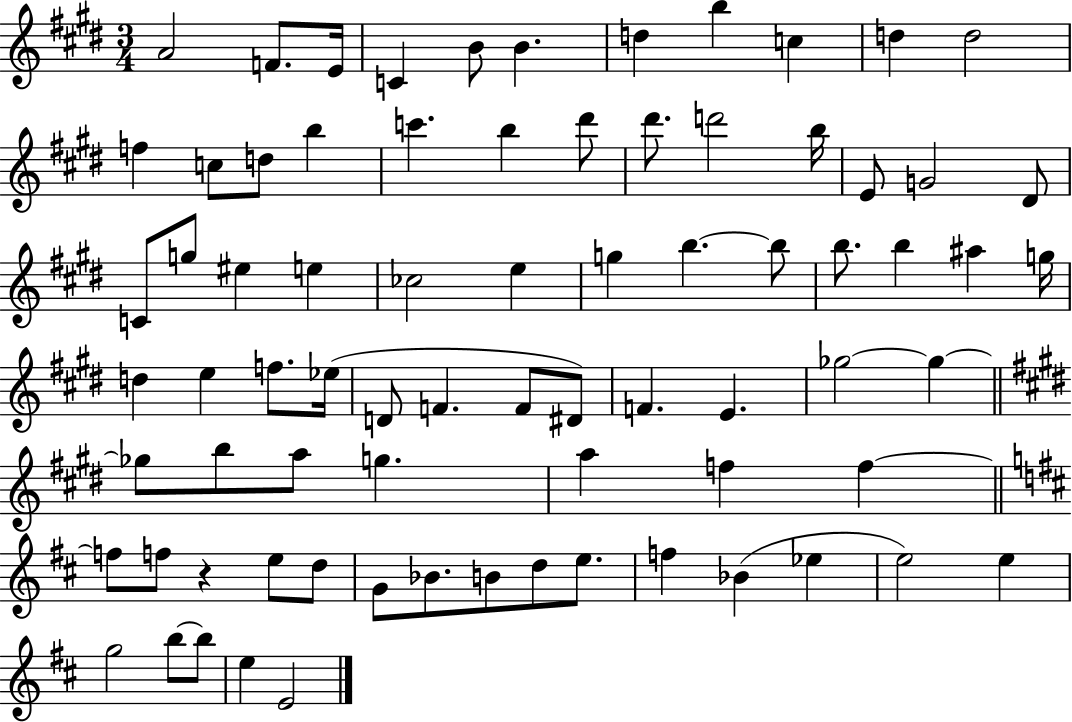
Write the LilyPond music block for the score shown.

{
  \clef treble
  \numericTimeSignature
  \time 3/4
  \key e \major
  a'2 f'8. e'16 | c'4 b'8 b'4. | d''4 b''4 c''4 | d''4 d''2 | \break f''4 c''8 d''8 b''4 | c'''4. b''4 dis'''8 | dis'''8. d'''2 b''16 | e'8 g'2 dis'8 | \break c'8 g''8 eis''4 e''4 | ces''2 e''4 | g''4 b''4.~ b''8 | b''8. b''4 ais''4 g''16 | \break d''4 e''4 f''8. ees''16( | d'8 f'4. f'8 dis'8) | f'4. e'4. | ges''2~ ges''4~ | \break \bar "||" \break \key e \major ges''8 b''8 a''8 g''4. | a''4 f''4 f''4~ | \bar "||" \break \key d \major f''8 f''8 r4 e''8 d''8 | g'8 bes'8. b'8 d''8 e''8. | f''4 bes'4( ees''4 | e''2) e''4 | \break g''2 b''8~ b''8 | e''4 e'2 | \bar "|."
}